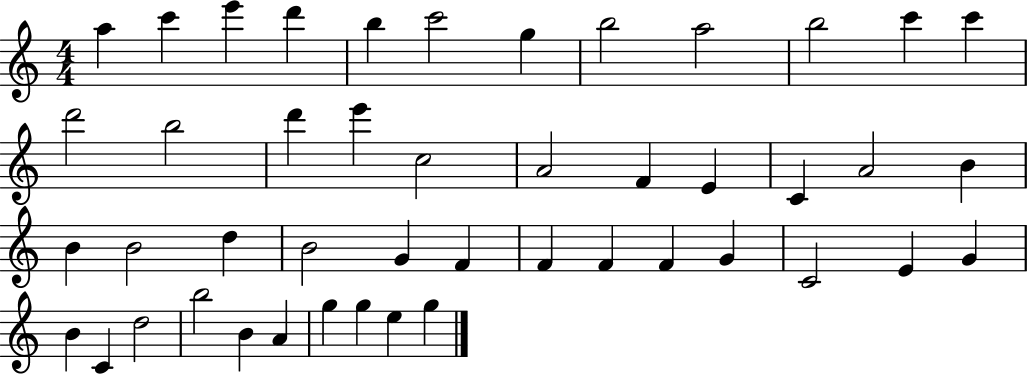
A5/q C6/q E6/q D6/q B5/q C6/h G5/q B5/h A5/h B5/h C6/q C6/q D6/h B5/h D6/q E6/q C5/h A4/h F4/q E4/q C4/q A4/h B4/q B4/q B4/h D5/q B4/h G4/q F4/q F4/q F4/q F4/q G4/q C4/h E4/q G4/q B4/q C4/q D5/h B5/h B4/q A4/q G5/q G5/q E5/q G5/q